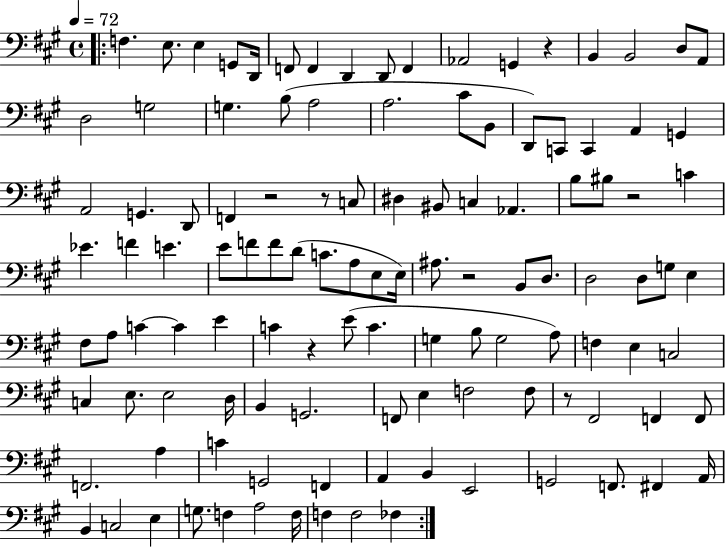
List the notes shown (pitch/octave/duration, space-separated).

F3/q. E3/e. E3/q G2/e D2/s F2/e F2/q D2/q D2/e F2/q Ab2/h G2/q R/q B2/q B2/h D3/e A2/e D3/h G3/h G3/q. B3/e A3/h A3/h. C#4/e B2/e D2/e C2/e C2/q A2/q G2/q A2/h G2/q. D2/e F2/q R/h R/e C3/e D#3/q B#2/e C3/q Ab2/q. B3/e B#3/e R/h C4/q Eb4/q. F4/q E4/q. E4/e F4/e F4/e D4/e C4/e. A3/e E3/e E3/s A#3/e. R/h B2/e D3/e. D3/h D3/e G3/e E3/q F#3/e A3/e C4/q C4/q E4/q C4/q R/q E4/e C4/q. G3/q B3/e G3/h A3/e F3/q E3/q C3/h C3/q E3/e. E3/h D3/s B2/q G2/h. F2/e E3/q F3/h F3/e R/e F#2/h F2/q F2/e F2/h. A3/q C4/q G2/h F2/q A2/q B2/q E2/h G2/h F2/e. F#2/q A2/s B2/q C3/h E3/q G3/e. F3/q A3/h F3/s F3/q F3/h Fb3/q